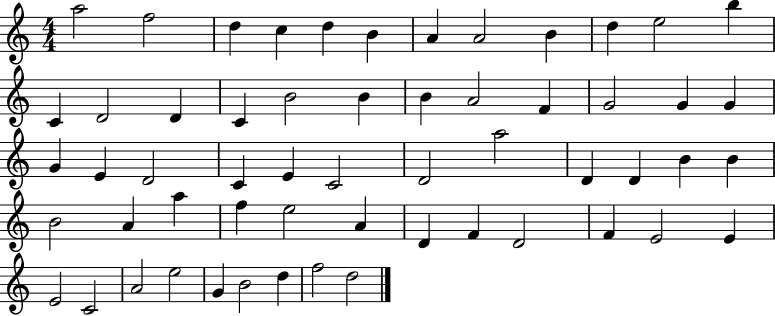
A5/h F5/h D5/q C5/q D5/q B4/q A4/q A4/h B4/q D5/q E5/h B5/q C4/q D4/h D4/q C4/q B4/h B4/q B4/q A4/h F4/q G4/h G4/q G4/q G4/q E4/q D4/h C4/q E4/q C4/h D4/h A5/h D4/q D4/q B4/q B4/q B4/h A4/q A5/q F5/q E5/h A4/q D4/q F4/q D4/h F4/q E4/h E4/q E4/h C4/h A4/h E5/h G4/q B4/h D5/q F5/h D5/h